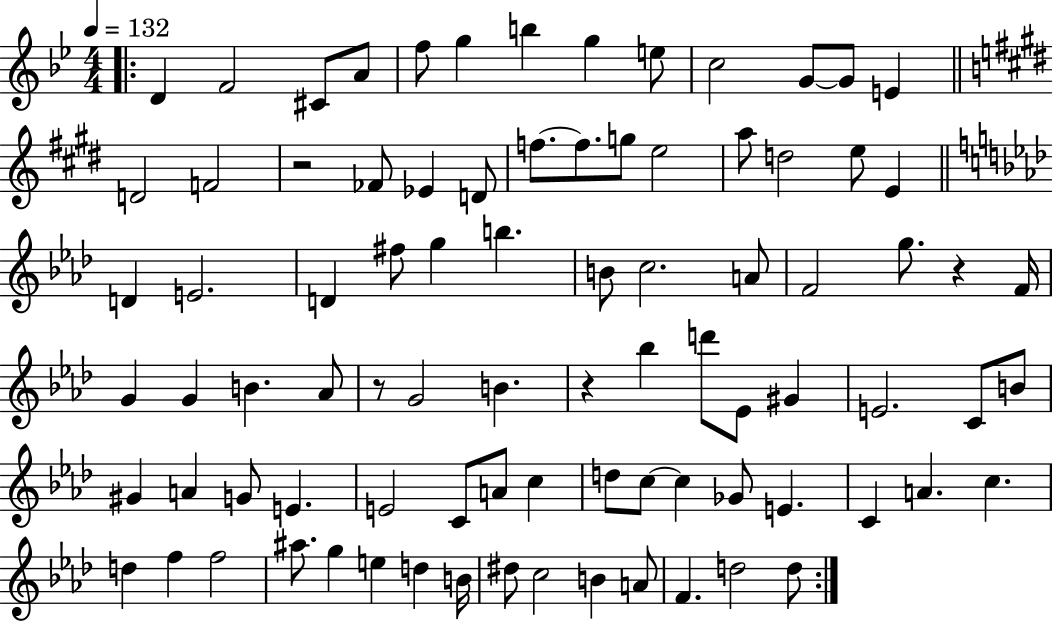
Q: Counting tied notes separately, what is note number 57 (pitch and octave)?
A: C4